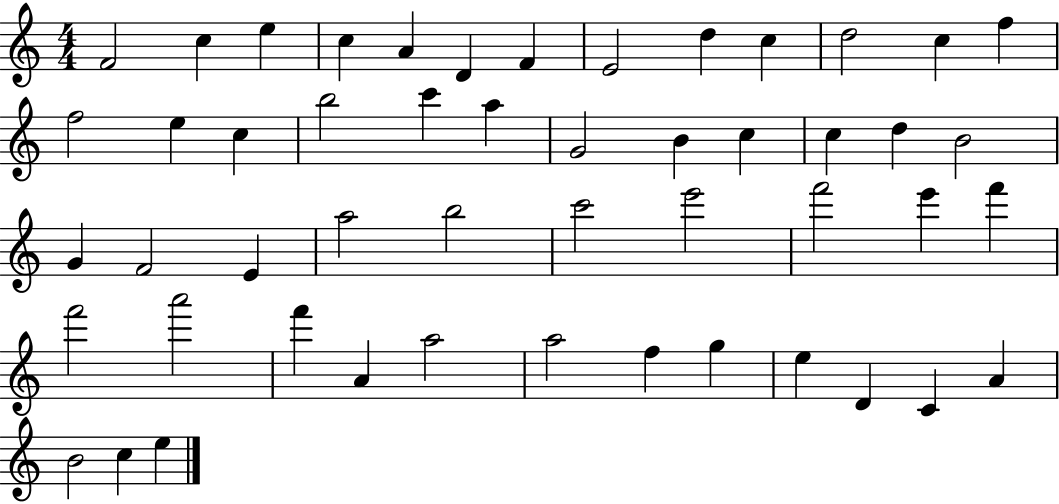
X:1
T:
M:4/4
L:1/8
K:C
F4 c2 e2 | c2 A2 D2 F2 | E4 d2 c2 | d4 c2 f2 |
f4 e2 c2 | b4 c'2 a2 | G4 B2 c2 | c2 d2 B4 |
G2 F4 E2 | a4 b4 | c'4 e'4 | f'4 e'2 f'2 |
f'4 a'4 | f'2 A2 a4 | a4 f2 g2 | e2 D2 C2 A2 |
B4 c2 e2 |]